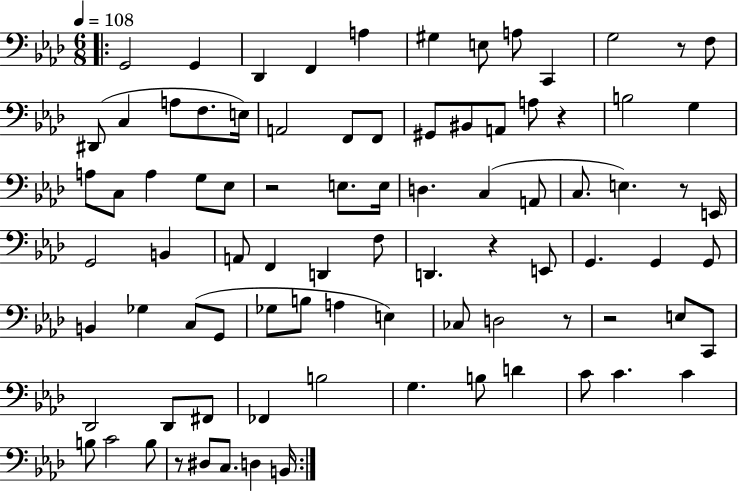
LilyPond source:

{
  \clef bass
  \numericTimeSignature
  \time 6/8
  \key aes \major
  \tempo 4 = 108
  \repeat volta 2 { \bar ".|:" g,2 g,4 | des,4 f,4 a4 | gis4 e8 a8 c,4 | g2 r8 f8 | \break dis,8( c4 a8 f8. e16) | a,2 f,8 f,8 | gis,8 bis,8 a,8 a8 r4 | b2 g4 | \break a8 c8 a4 g8 ees8 | r2 e8. e16 | d4. c4( a,8 | c8. e4.) r8 e,16 | \break g,2 b,4 | a,8 f,4 d,4 f8 | d,4. r4 e,8 | g,4. g,4 g,8 | \break b,4 ges4 c8( g,8 | ges8 b8 a4 e4) | ces8 d2 r8 | r2 e8 c,8 | \break des,2 des,8 fis,8 | fes,4 b2 | g4. b8 d'4 | c'8 c'4. c'4 | \break b8 c'2 b8 | r8 dis8 c8. d4 b,16 | }
}